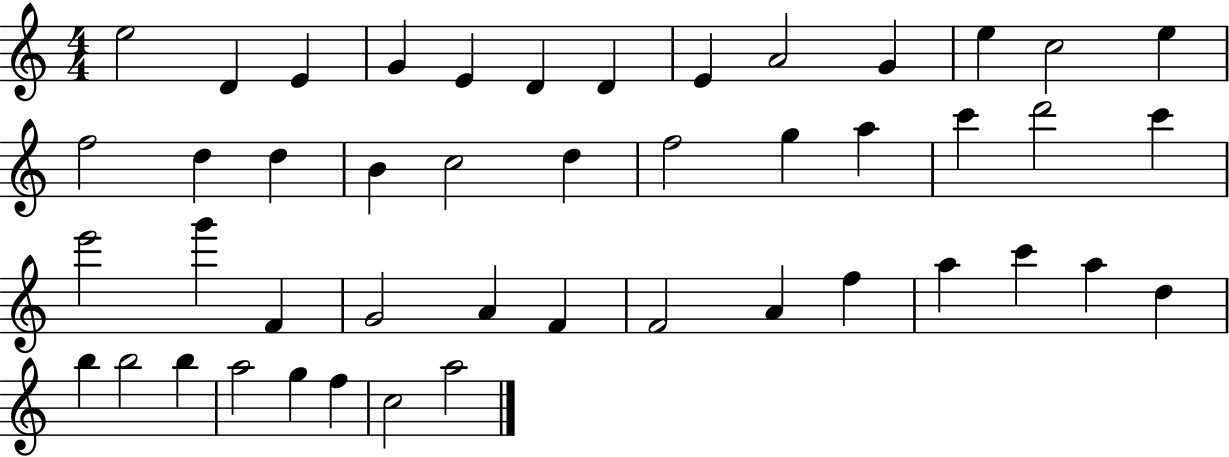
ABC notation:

X:1
T:
M:4/4
L:1/8
K:C
e4 D2 E2 | G2 E2 D2 D2 | E2 A4 G2 | e2 c4 e2 |
f4 d2 d2 | B2 c4 d2 | f4 g2 a2 | c'2 d'4 c'2 |
e'4 g'2 F2 | G4 A2 F2 | F4 A2 f2 | a2 c'2 a2 d2 |
b2 b4 b2 | a4 g2 f2 | c4 a4 |]